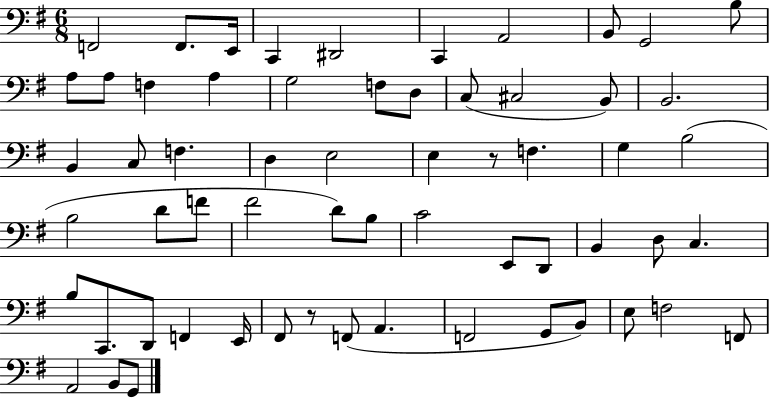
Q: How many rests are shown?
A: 2